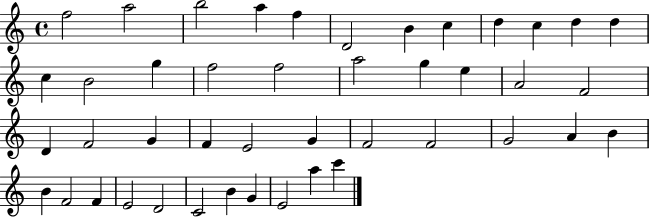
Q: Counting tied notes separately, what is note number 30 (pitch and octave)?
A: F4